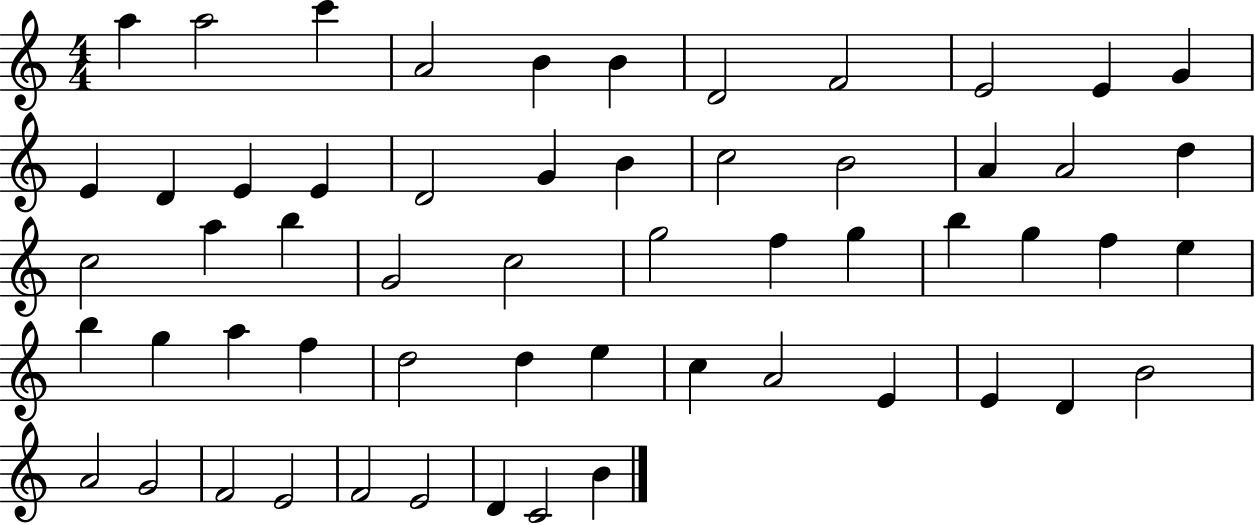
A5/q A5/h C6/q A4/h B4/q B4/q D4/h F4/h E4/h E4/q G4/q E4/q D4/q E4/q E4/q D4/h G4/q B4/q C5/h B4/h A4/q A4/h D5/q C5/h A5/q B5/q G4/h C5/h G5/h F5/q G5/q B5/q G5/q F5/q E5/q B5/q G5/q A5/q F5/q D5/h D5/q E5/q C5/q A4/h E4/q E4/q D4/q B4/h A4/h G4/h F4/h E4/h F4/h E4/h D4/q C4/h B4/q